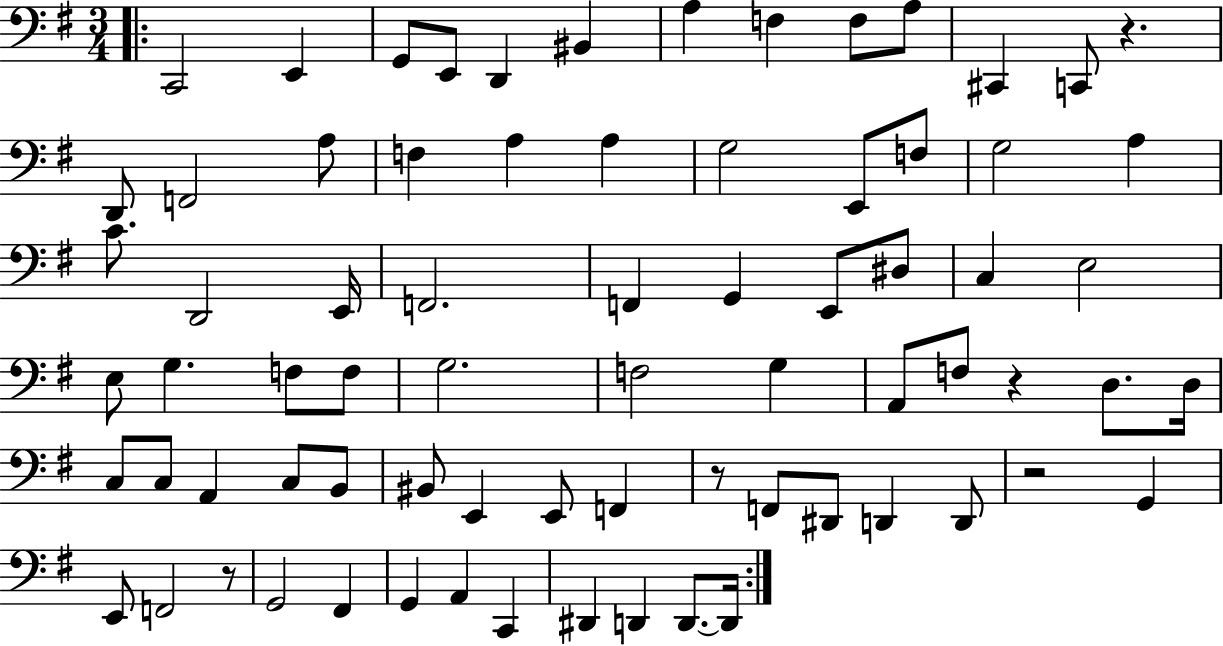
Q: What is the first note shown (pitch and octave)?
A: C2